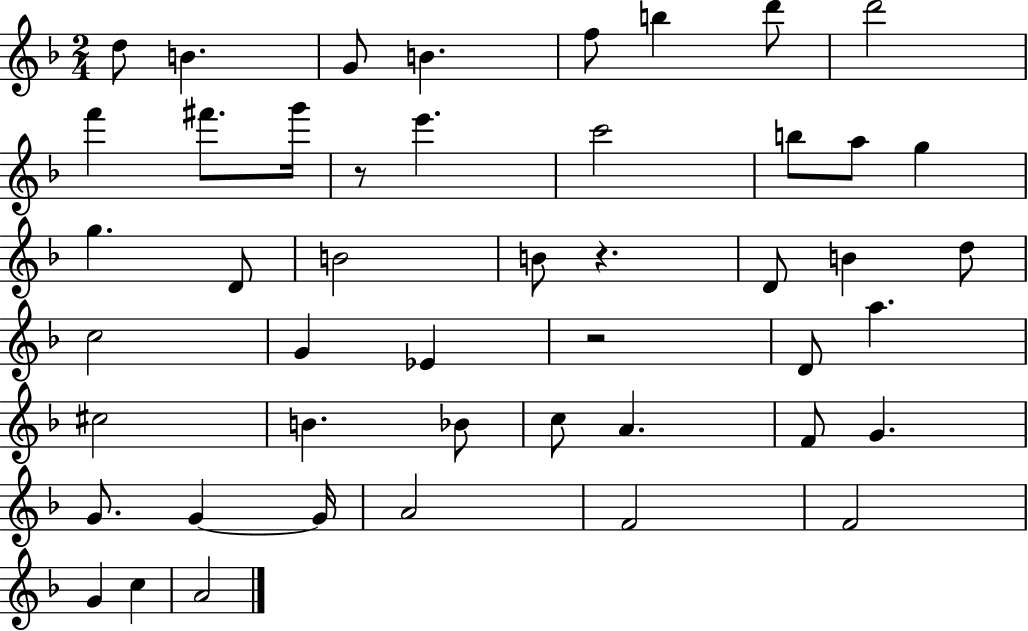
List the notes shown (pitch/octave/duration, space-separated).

D5/e B4/q. G4/e B4/q. F5/e B5/q D6/e D6/h F6/q F#6/e. G6/s R/e E6/q. C6/h B5/e A5/e G5/q G5/q. D4/e B4/h B4/e R/q. D4/e B4/q D5/e C5/h G4/q Eb4/q R/h D4/e A5/q. C#5/h B4/q. Bb4/e C5/e A4/q. F4/e G4/q. G4/e. G4/q G4/s A4/h F4/h F4/h G4/q C5/q A4/h